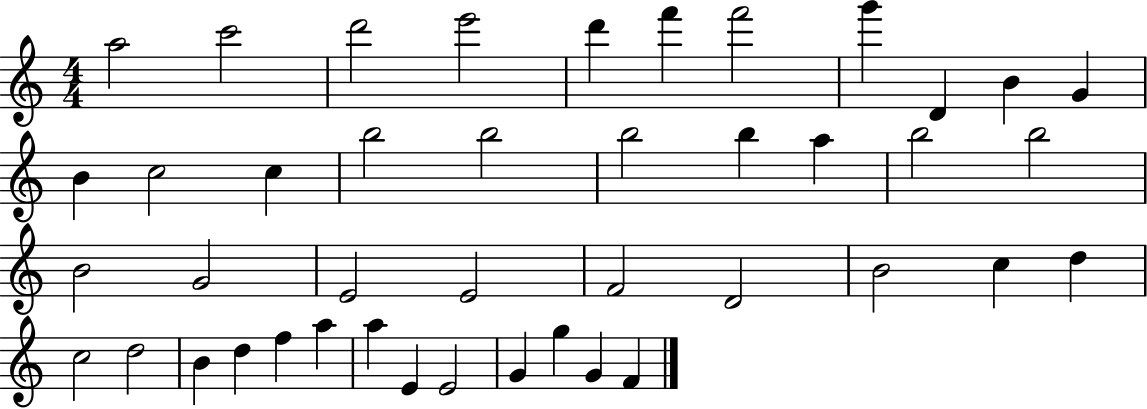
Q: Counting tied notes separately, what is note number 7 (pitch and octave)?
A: F6